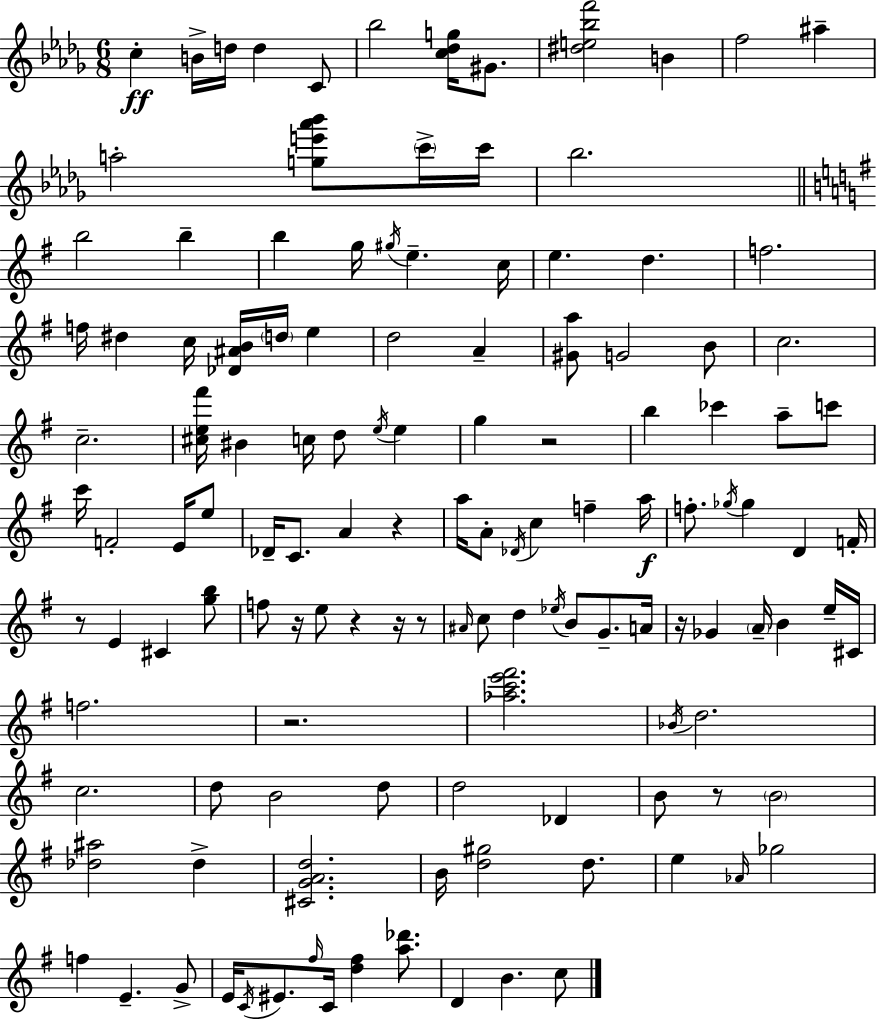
X:1
T:
M:6/8
L:1/8
K:Bbm
!ff!.c2 !accent!=B/2 =d/2 =d2 C | b4 [cd=g]/2 ^G3/2 | [^d=ebf']4 =B2 | f4 !tenuto!^a2 |
.=a4 [=g=e'_a'b'] !accent!c'/2 c'/2 | b6 ||
K:Em
b4 !tenuto!b2 | b2 g/2 {/^g/2} !tenuto!e3 c/2 | e3 d3 | =f6 |
=f/2 ^d2 c/2 [_D^AB]/2 =d/2 e2 | d4 !tenuto!A2 | [^Ga] =G4 B | c6 |
!tenuto!c6 | [^cef']/2 ^B2 =c/2 d {/e/2} e2 | g2 z4 | b2 _c'2 !tenuto!a =c' |
c'/2 .=F4 E/2 e | !tenuto!_D/2 C3/2 A2 z2 | a/2 .A {/_D/2} c2 !tenuto!=f2 !f!a/2 | .=f3/2 {/_g/2} _g2 D2 .=F/2 |
z E2 ^C2 [gb] | =f z/2 e z2 z/2 z | {^A/2} c d2 {/_e/2} B !tenuto!G3/2 =A/2 | z/2 _G2 !tenuto!A/2 B2 !tenuto!e/2 ^C/2 |
=f6 | z6 | [_ac'e'f']6 | {/_B/2} d6 |
c6 | d B4 d | d4 _D2 | B z B4 |
[_d^a]4 !accent!_d2 | [^CGAd]6 | B/2 [d^g]4 d3/2 | e2 {_A/2} _g4 |
=f2 !tenuto!E3 !accent!G | E/2 {/C/2} ^E3/2 {f/2} C/2 [df]2 [a_d']3/2 | D2 B3 c |]